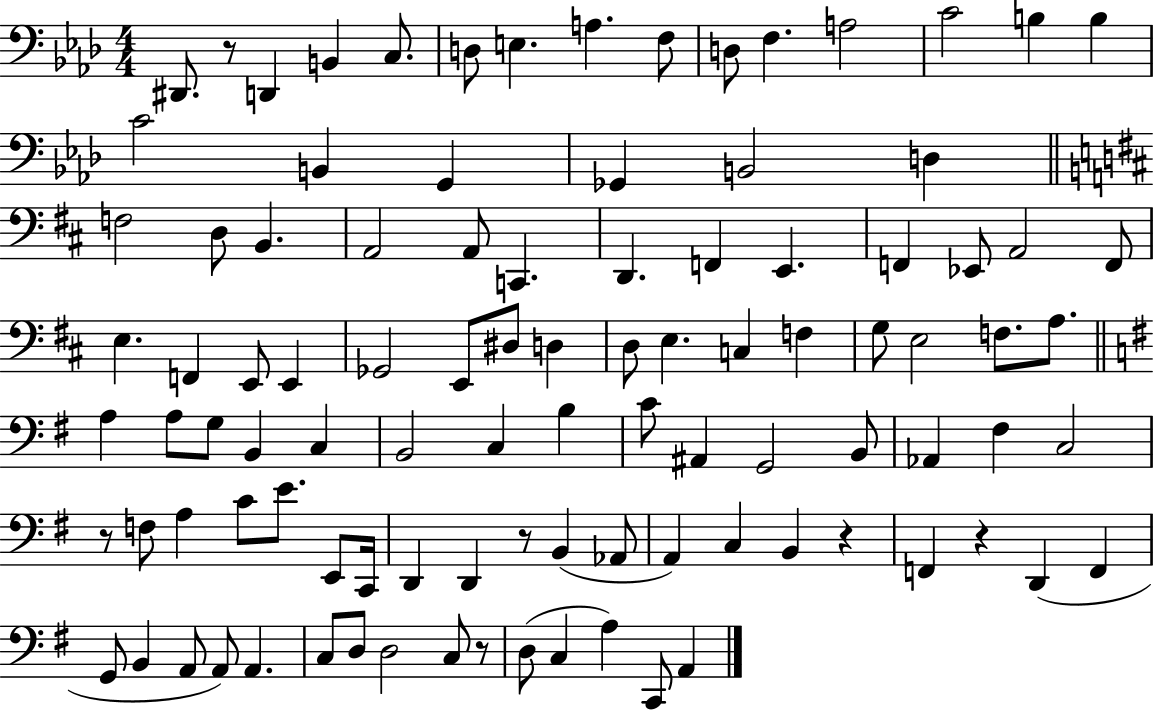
X:1
T:
M:4/4
L:1/8
K:Ab clef=bass
^D,,3/2 z =D,,2 =B,,2 C,3/2 | =D, =E,3 =A,3 F, | =D, F,3 =A,4 | C4 =B,2 =B,2 |
C4 =B,,2 G,,2 | _G,,2 =B,,4 =D,2 ||
K:D clef=bass
=F,4 D, B,,3 | A,,4 A,, =C,,3 | D,,3 =F,,2 E,,3 | =F,,2 _E,, A,,4 =F,, |
E,3 =F,,2 E,, E,,2 | _G,,4 E,, ^D, =D,2 | D, E,3 =C,2 =F,2 | G, E,4 =F,3/2 A,3/2 ||
K:G clef=bass
A,2 A, G, B,,2 C,2 | B,,4 C,2 B,2 | C ^A,,2 G,,4 B,, | _A,,2 F,2 C,4 |
z =F, A,2 C E3/2 E,, C,,/2 | D,,2 D,,2 z (B,,2 _A,, | A,,2) C,2 B,,2 z2 | =F,,2 z2 (D,,2 =F,,2 |
G,, B,,2 A,, A,,) A,,3 | C, D, D,4 C, z | (D, C,2 A,2) C,, A,,2 |]